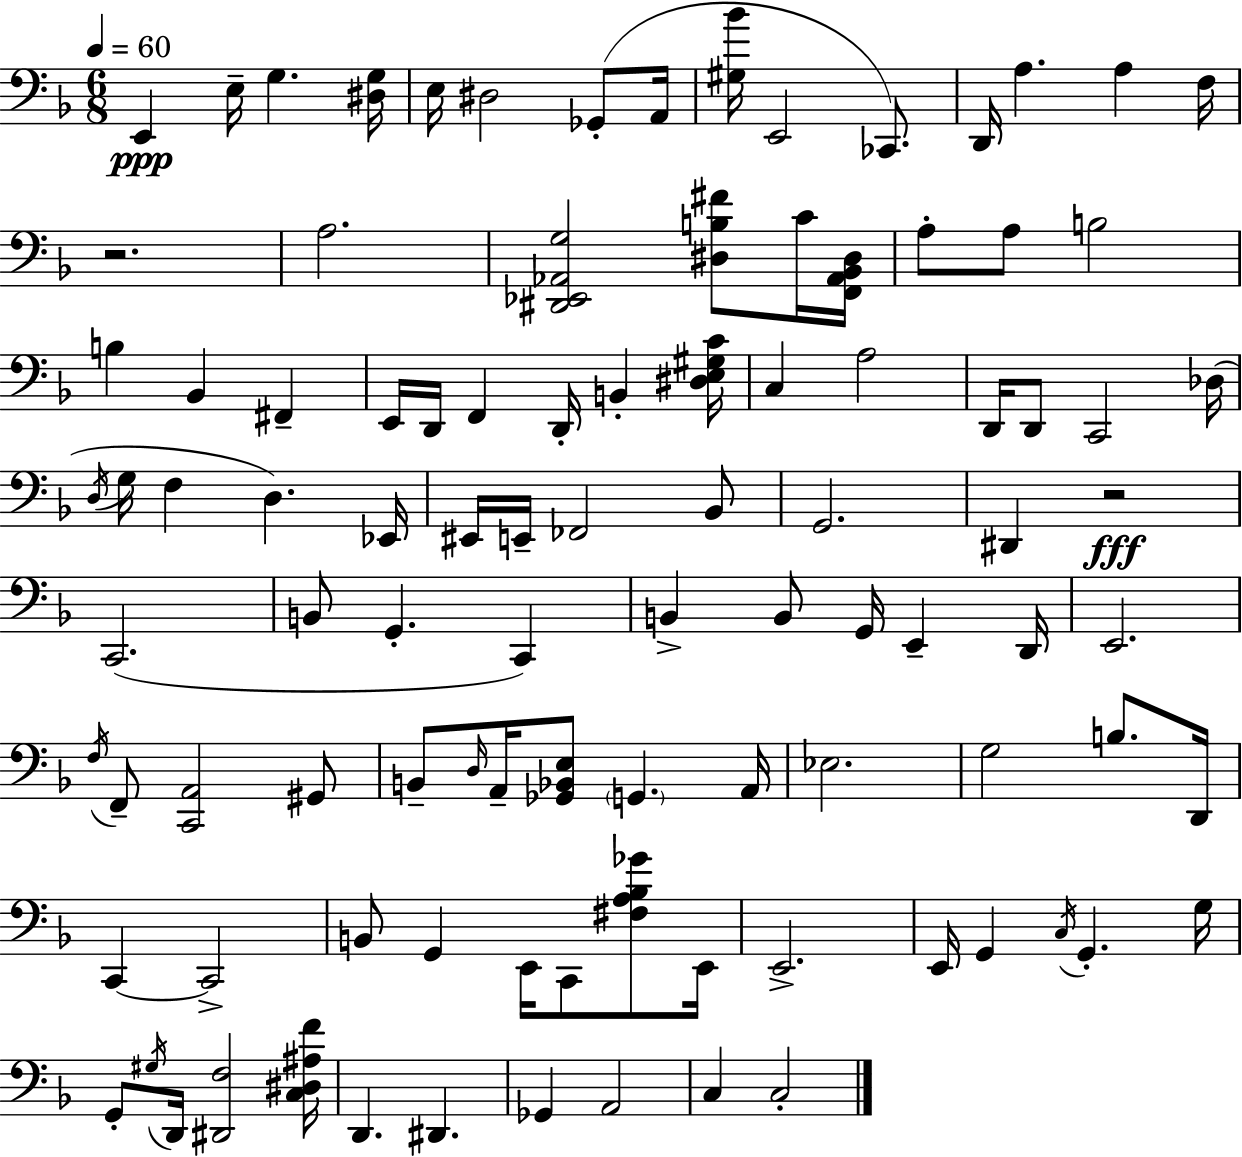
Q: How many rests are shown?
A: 2